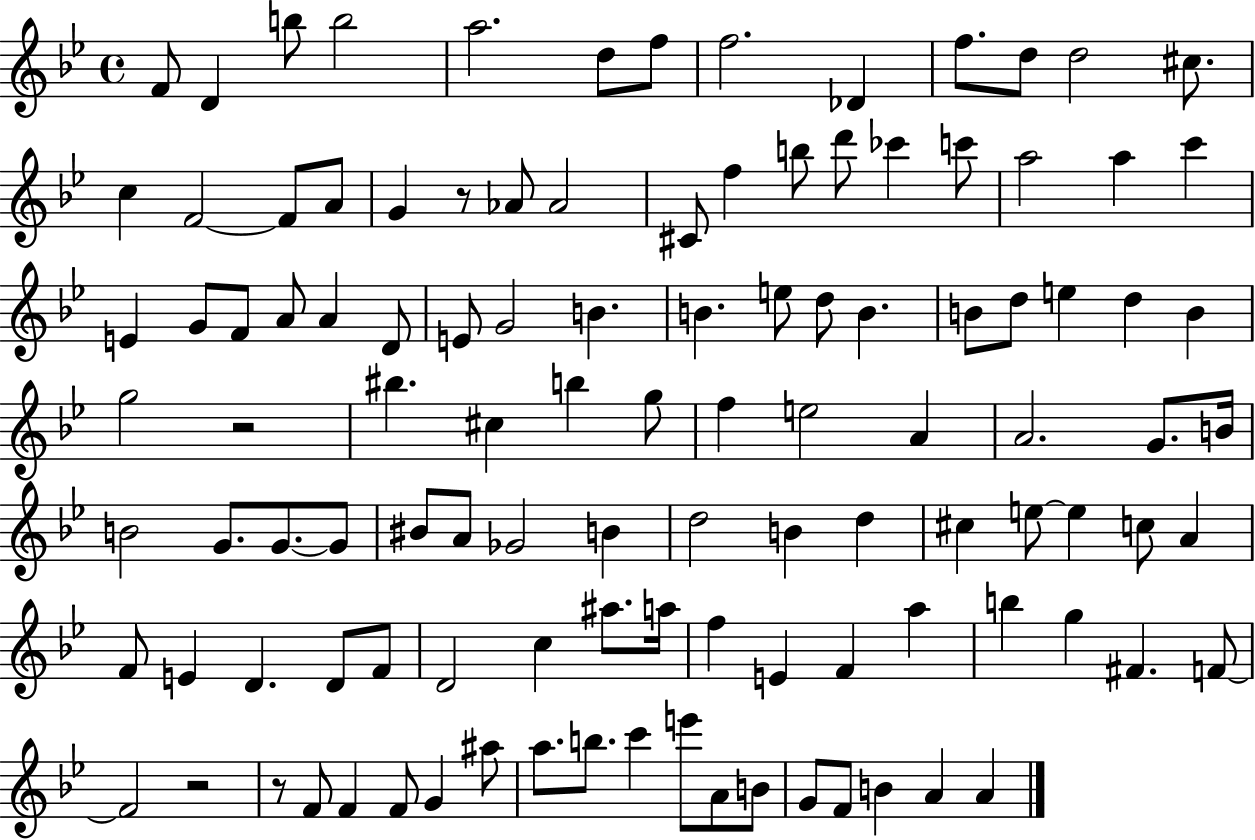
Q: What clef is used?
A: treble